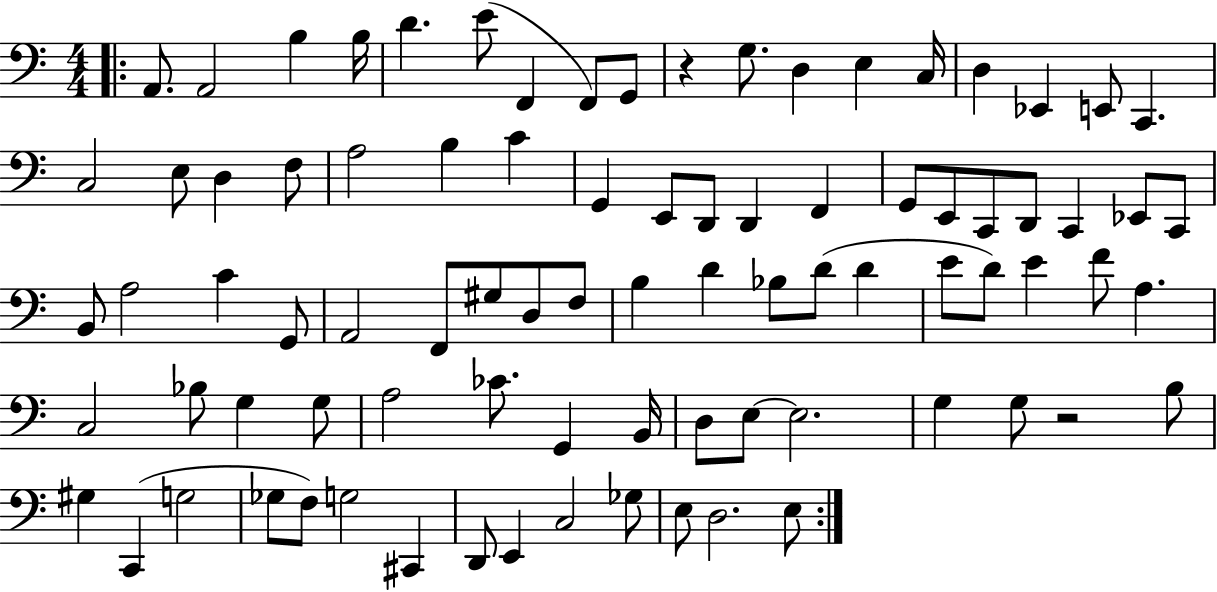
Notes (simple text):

A2/e. A2/h B3/q B3/s D4/q. E4/e F2/q F2/e G2/e R/q G3/e. D3/q E3/q C3/s D3/q Eb2/q E2/e C2/q. C3/h E3/e D3/q F3/e A3/h B3/q C4/q G2/q E2/e D2/e D2/q F2/q G2/e E2/e C2/e D2/e C2/q Eb2/e C2/e B2/e A3/h C4/q G2/e A2/h F2/e G#3/e D3/e F3/e B3/q D4/q Bb3/e D4/e D4/q E4/e D4/e E4/q F4/e A3/q. C3/h Bb3/e G3/q G3/e A3/h Cb4/e. G2/q B2/s D3/e E3/e E3/h. G3/q G3/e R/h B3/e G#3/q C2/q G3/h Gb3/e F3/e G3/h C#2/q D2/e E2/q C3/h Gb3/e E3/e D3/h. E3/e